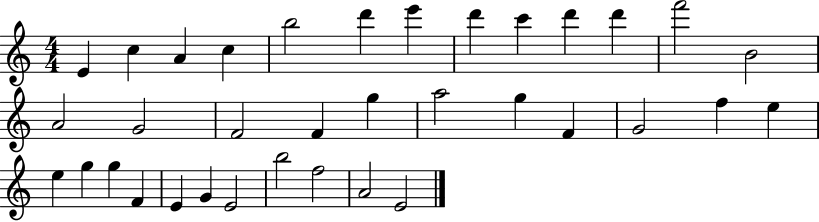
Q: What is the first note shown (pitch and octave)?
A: E4